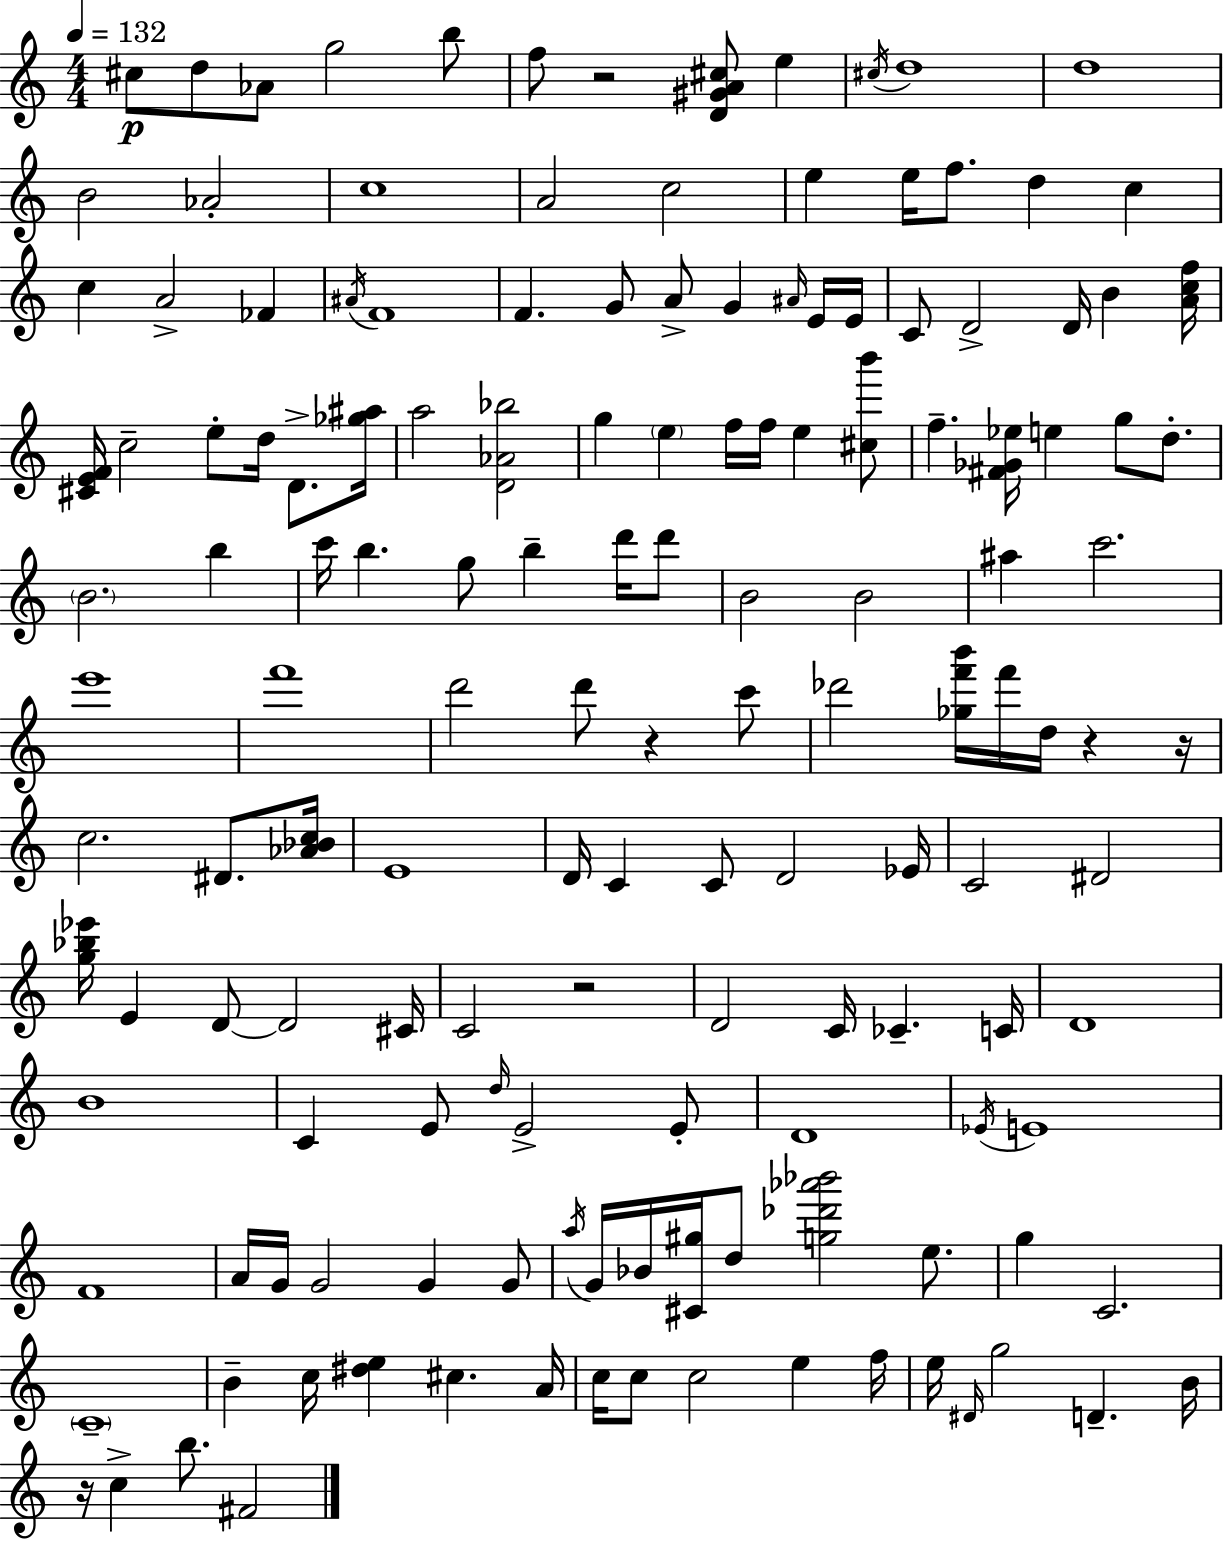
C#5/e D5/e Ab4/e G5/h B5/e F5/e R/h [D4,G#4,A4,C#5]/e E5/q {C#5/s} D5/w D5/w B4/h Ab4/h C5/w A4/h C5/h E5/q E5/s F5/e. D5/q C5/q C5/q A4/h Fb4/q {A#4/s} F4/w F4/q. G4/e A4/e G4/q {A#4/s} E4/s E4/s C4/e D4/h D4/s B4/q [A4,C5,F5]/s [C#4,E4,F4]/s C5/h E5/e D5/s D4/e. [Gb5,A#5]/s A5/h [D4,Ab4,Bb5]/h G5/q E5/q F5/s F5/s E5/q [C#5,B6]/e F5/q. [F#4,Gb4,Eb5]/s E5/q G5/e D5/e. B4/h. B5/q C6/s B5/q. G5/e B5/q D6/s D6/e B4/h B4/h A#5/q C6/h. E6/w F6/w D6/h D6/e R/q C6/e Db6/h [Gb5,F6,B6]/s F6/s D5/s R/q R/s C5/h. D#4/e. [Ab4,Bb4,C5]/s E4/w D4/s C4/q C4/e D4/h Eb4/s C4/h D#4/h [G5,Bb5,Eb6]/s E4/q D4/e D4/h C#4/s C4/h R/h D4/h C4/s Cb4/q. C4/s D4/w B4/w C4/q E4/e {D5/s} E4/h E4/e D4/w {Eb4/s} E4/w F4/w A4/s G4/s G4/h G4/q G4/e {A5/s} G4/s Bb4/s [C#4,G#5]/s D5/e [G5,Db6,Ab6,Bb6]/h E5/e. G5/q C4/h. C4/w B4/q C5/s [D#5,E5]/q C#5/q. A4/s C5/s C5/e C5/h E5/q F5/s E5/s {D#4/s} G5/h D4/q. B4/s R/s C5/q B5/e. F#4/h